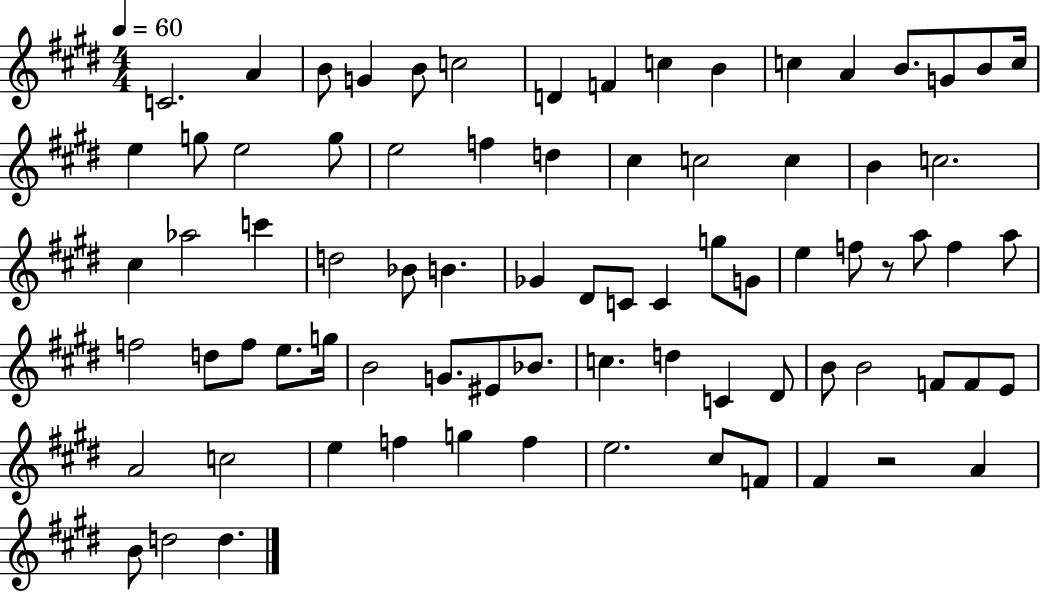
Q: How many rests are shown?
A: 2